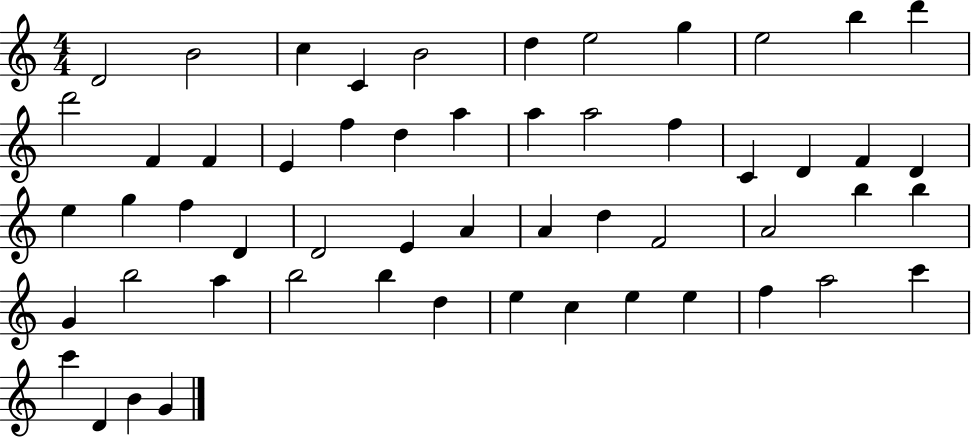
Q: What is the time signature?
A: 4/4